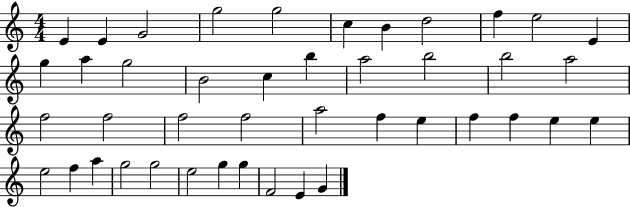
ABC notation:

X:1
T:
M:4/4
L:1/8
K:C
E2 E2 G4 | g4 g4 | c2 B2 d4 | f2 e4 E2 |
g2 a2 g4 | B4 c2 b2 | a4 b4 | b4 a4 |
f4 f4 | f4 f4 | a4 f2 e2 | f2 f2 e2 e2 |
e4 f2 a2 | g4 g4 | e4 g2 g2 | F4 E2 G2 |]